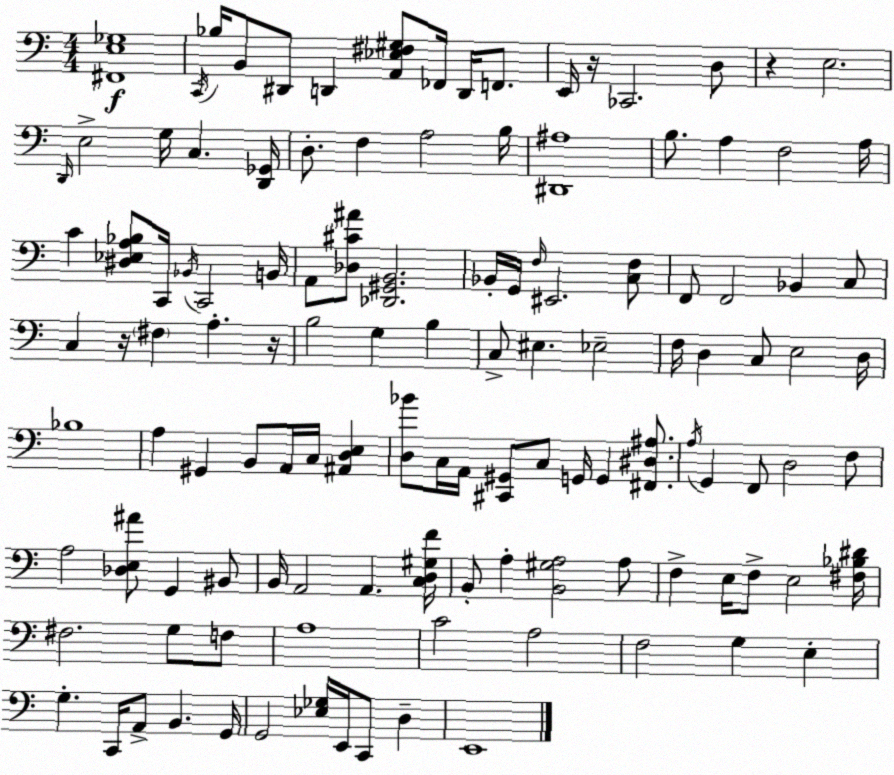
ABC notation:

X:1
T:
M:4/4
L:1/8
K:C clef=bass
!f![^F,,E,_G,]8 | {/C,,/2} _B,/2 =B,, ^D,, =D,,2 [A,,_E,^F,^G,] _F,,/2 =D,,/2 =F,,3/2 | E,,/2 z/2 _C,,6 D, | z2 E,6 |
{D,,/2} !accent!E,4 G,/2 C,3 [D,,_G,,]/2 | .D,3/2 F,2 A,4 B,/2 | [^D,,^A,]8 | B,3/2 A,2 F,4 A,/2 |
C2 [^D,_E,A,_B,] C,,/2 {/_B,,/2} C,,4 =B,,/2 | A,, [_D,^C^A] [_D,,^G,,B,,]6 | ._B,,/2 G,,/2 {F,/2} ^E,,6 [C,F,] | F,, F,,4 _B,,2 C, |
C,2 z/2 ^F,2 .A,3 z/2 | B,4 G,2 B,2 | !accent!C, ^E,3 !tenuto!_E,4 | F,/2 D,2 C, E,4 D,/2 |
_B,8 | A,2 ^G,,2 B,, A,,/2 C,/2 [^A,,D,E,]2 | [D,_B] C,/2 A,,/2 [^C,,^G,,] =C, =G,,/2 =G,,2 [^F,,^D,^A,]3/2 | {/A,/2} G,,2 F,, D,4 F, |
A,4 [_D,E,^A] G,,2 ^B,, | B,,/2 A,,4 A,,3 [C,D,^G,F]/2 | .B,, .A,2 [B,,^G,A,]4 A, | !accent!F,2 E,/2 !accent!F, E,4 [^F,_B,^D]/2 |
^F,6 G, =F, | A,8 | C4 A,4 | F,4 G,2 .E,2 |
.G,3 C,,/2 !accent!A,, B,,3 G,,/2 | G,,4 [_E,_G,]/2 =E,,/2 C,, !tenuto!D,2 | E,,8 |]